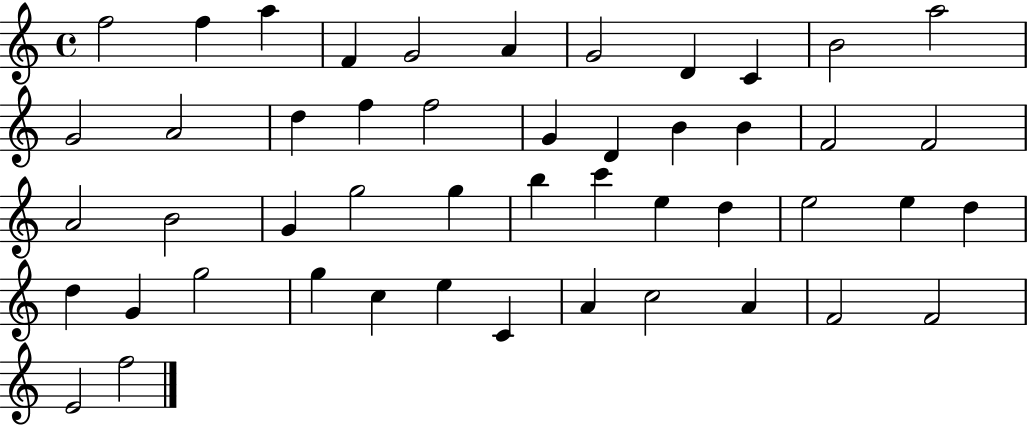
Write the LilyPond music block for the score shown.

{
  \clef treble
  \time 4/4
  \defaultTimeSignature
  \key c \major
  f''2 f''4 a''4 | f'4 g'2 a'4 | g'2 d'4 c'4 | b'2 a''2 | \break g'2 a'2 | d''4 f''4 f''2 | g'4 d'4 b'4 b'4 | f'2 f'2 | \break a'2 b'2 | g'4 g''2 g''4 | b''4 c'''4 e''4 d''4 | e''2 e''4 d''4 | \break d''4 g'4 g''2 | g''4 c''4 e''4 c'4 | a'4 c''2 a'4 | f'2 f'2 | \break e'2 f''2 | \bar "|."
}